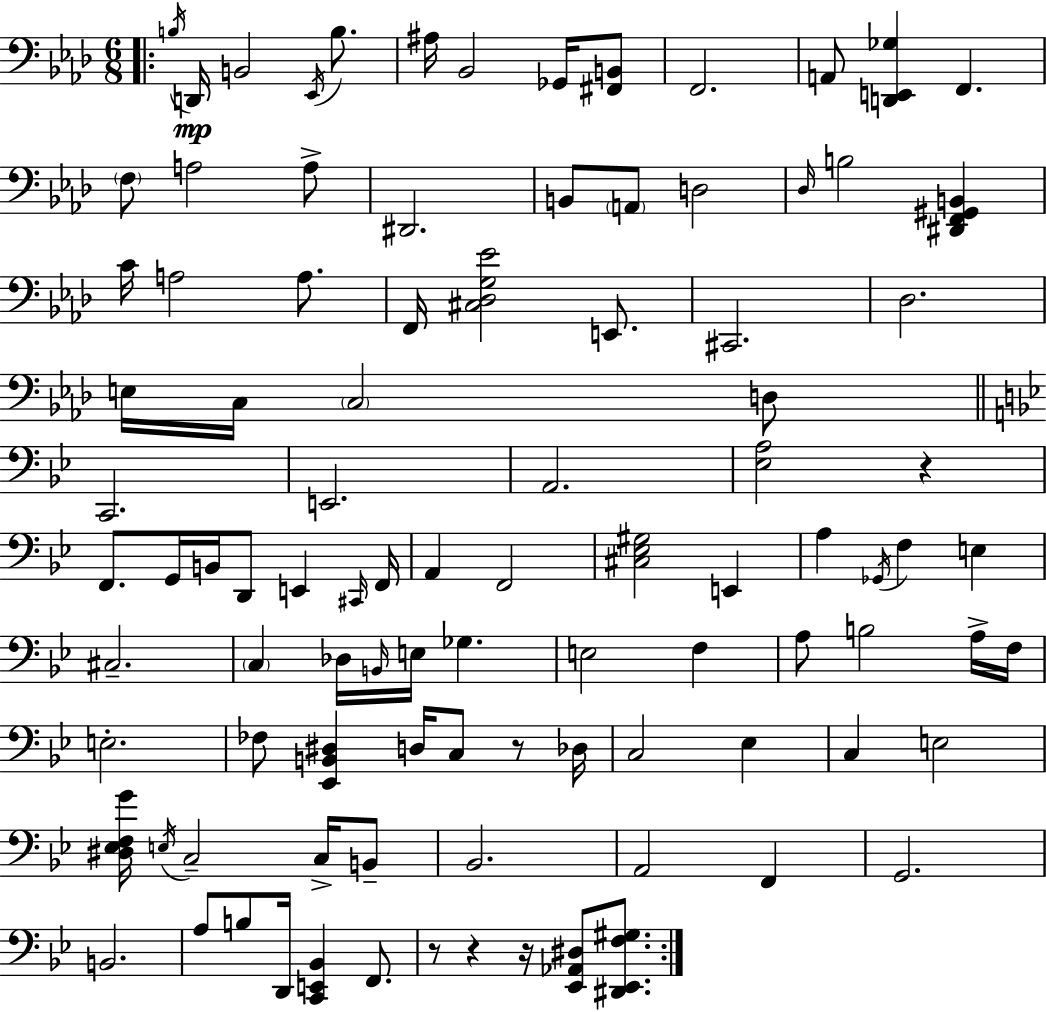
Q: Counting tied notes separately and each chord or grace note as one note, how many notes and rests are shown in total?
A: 98